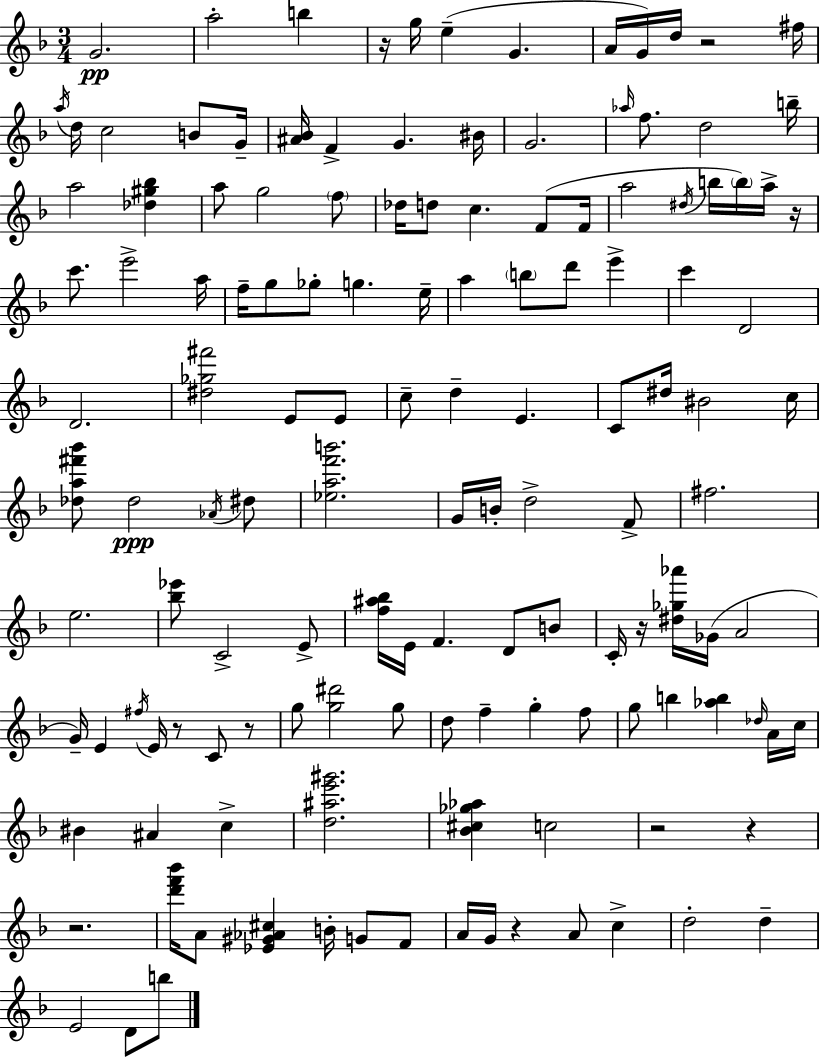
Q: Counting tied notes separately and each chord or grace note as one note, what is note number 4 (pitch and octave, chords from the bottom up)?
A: G5